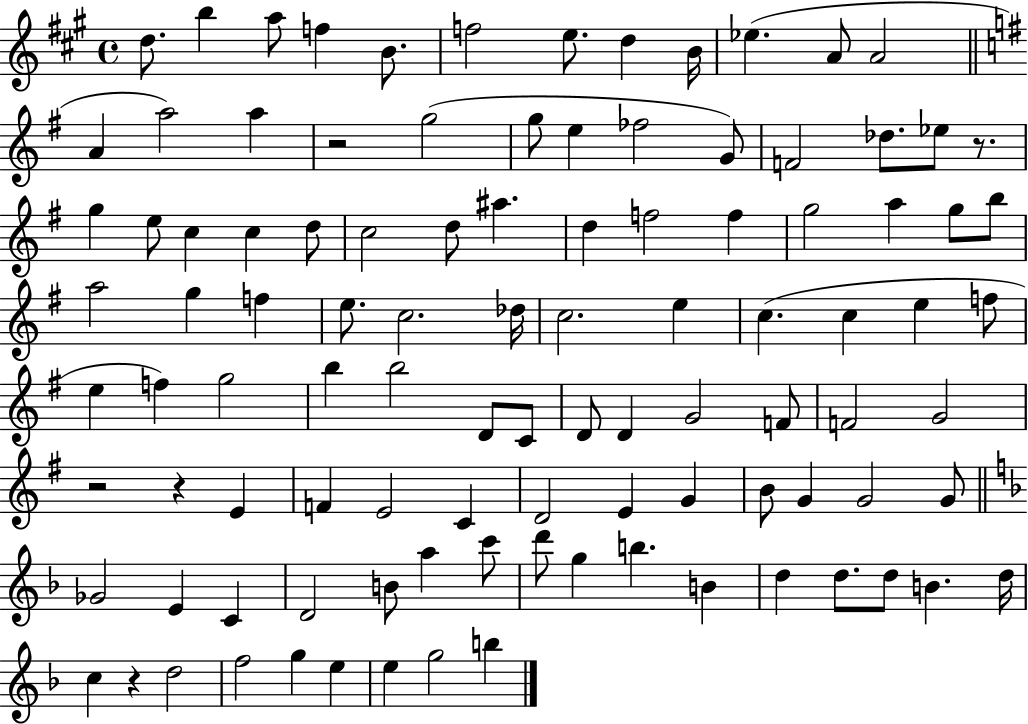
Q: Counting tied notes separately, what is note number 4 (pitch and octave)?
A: F5